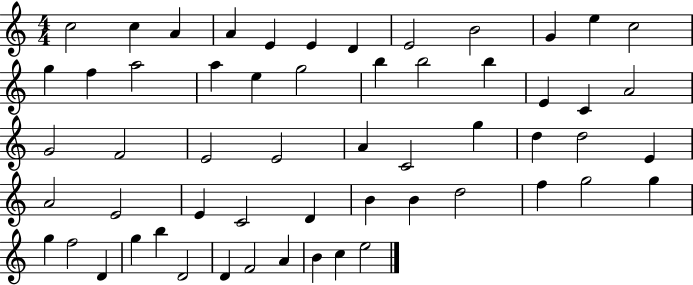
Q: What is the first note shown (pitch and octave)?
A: C5